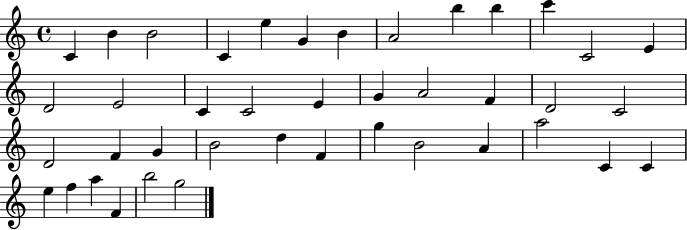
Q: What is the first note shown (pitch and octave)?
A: C4